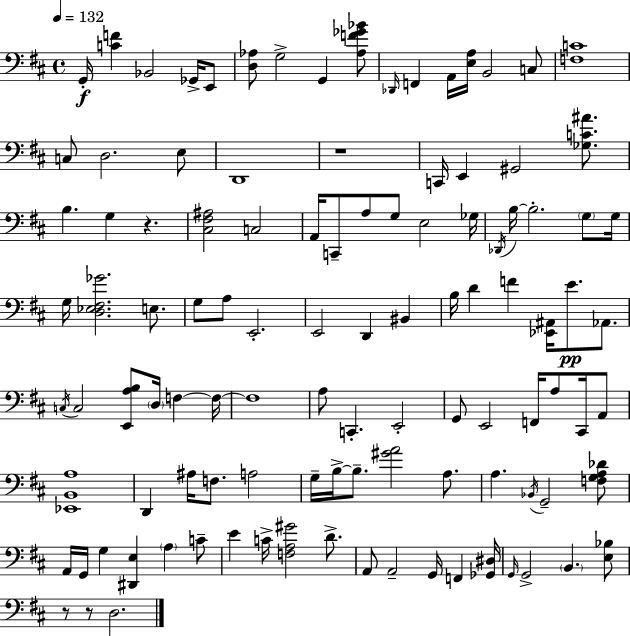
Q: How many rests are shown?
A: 4